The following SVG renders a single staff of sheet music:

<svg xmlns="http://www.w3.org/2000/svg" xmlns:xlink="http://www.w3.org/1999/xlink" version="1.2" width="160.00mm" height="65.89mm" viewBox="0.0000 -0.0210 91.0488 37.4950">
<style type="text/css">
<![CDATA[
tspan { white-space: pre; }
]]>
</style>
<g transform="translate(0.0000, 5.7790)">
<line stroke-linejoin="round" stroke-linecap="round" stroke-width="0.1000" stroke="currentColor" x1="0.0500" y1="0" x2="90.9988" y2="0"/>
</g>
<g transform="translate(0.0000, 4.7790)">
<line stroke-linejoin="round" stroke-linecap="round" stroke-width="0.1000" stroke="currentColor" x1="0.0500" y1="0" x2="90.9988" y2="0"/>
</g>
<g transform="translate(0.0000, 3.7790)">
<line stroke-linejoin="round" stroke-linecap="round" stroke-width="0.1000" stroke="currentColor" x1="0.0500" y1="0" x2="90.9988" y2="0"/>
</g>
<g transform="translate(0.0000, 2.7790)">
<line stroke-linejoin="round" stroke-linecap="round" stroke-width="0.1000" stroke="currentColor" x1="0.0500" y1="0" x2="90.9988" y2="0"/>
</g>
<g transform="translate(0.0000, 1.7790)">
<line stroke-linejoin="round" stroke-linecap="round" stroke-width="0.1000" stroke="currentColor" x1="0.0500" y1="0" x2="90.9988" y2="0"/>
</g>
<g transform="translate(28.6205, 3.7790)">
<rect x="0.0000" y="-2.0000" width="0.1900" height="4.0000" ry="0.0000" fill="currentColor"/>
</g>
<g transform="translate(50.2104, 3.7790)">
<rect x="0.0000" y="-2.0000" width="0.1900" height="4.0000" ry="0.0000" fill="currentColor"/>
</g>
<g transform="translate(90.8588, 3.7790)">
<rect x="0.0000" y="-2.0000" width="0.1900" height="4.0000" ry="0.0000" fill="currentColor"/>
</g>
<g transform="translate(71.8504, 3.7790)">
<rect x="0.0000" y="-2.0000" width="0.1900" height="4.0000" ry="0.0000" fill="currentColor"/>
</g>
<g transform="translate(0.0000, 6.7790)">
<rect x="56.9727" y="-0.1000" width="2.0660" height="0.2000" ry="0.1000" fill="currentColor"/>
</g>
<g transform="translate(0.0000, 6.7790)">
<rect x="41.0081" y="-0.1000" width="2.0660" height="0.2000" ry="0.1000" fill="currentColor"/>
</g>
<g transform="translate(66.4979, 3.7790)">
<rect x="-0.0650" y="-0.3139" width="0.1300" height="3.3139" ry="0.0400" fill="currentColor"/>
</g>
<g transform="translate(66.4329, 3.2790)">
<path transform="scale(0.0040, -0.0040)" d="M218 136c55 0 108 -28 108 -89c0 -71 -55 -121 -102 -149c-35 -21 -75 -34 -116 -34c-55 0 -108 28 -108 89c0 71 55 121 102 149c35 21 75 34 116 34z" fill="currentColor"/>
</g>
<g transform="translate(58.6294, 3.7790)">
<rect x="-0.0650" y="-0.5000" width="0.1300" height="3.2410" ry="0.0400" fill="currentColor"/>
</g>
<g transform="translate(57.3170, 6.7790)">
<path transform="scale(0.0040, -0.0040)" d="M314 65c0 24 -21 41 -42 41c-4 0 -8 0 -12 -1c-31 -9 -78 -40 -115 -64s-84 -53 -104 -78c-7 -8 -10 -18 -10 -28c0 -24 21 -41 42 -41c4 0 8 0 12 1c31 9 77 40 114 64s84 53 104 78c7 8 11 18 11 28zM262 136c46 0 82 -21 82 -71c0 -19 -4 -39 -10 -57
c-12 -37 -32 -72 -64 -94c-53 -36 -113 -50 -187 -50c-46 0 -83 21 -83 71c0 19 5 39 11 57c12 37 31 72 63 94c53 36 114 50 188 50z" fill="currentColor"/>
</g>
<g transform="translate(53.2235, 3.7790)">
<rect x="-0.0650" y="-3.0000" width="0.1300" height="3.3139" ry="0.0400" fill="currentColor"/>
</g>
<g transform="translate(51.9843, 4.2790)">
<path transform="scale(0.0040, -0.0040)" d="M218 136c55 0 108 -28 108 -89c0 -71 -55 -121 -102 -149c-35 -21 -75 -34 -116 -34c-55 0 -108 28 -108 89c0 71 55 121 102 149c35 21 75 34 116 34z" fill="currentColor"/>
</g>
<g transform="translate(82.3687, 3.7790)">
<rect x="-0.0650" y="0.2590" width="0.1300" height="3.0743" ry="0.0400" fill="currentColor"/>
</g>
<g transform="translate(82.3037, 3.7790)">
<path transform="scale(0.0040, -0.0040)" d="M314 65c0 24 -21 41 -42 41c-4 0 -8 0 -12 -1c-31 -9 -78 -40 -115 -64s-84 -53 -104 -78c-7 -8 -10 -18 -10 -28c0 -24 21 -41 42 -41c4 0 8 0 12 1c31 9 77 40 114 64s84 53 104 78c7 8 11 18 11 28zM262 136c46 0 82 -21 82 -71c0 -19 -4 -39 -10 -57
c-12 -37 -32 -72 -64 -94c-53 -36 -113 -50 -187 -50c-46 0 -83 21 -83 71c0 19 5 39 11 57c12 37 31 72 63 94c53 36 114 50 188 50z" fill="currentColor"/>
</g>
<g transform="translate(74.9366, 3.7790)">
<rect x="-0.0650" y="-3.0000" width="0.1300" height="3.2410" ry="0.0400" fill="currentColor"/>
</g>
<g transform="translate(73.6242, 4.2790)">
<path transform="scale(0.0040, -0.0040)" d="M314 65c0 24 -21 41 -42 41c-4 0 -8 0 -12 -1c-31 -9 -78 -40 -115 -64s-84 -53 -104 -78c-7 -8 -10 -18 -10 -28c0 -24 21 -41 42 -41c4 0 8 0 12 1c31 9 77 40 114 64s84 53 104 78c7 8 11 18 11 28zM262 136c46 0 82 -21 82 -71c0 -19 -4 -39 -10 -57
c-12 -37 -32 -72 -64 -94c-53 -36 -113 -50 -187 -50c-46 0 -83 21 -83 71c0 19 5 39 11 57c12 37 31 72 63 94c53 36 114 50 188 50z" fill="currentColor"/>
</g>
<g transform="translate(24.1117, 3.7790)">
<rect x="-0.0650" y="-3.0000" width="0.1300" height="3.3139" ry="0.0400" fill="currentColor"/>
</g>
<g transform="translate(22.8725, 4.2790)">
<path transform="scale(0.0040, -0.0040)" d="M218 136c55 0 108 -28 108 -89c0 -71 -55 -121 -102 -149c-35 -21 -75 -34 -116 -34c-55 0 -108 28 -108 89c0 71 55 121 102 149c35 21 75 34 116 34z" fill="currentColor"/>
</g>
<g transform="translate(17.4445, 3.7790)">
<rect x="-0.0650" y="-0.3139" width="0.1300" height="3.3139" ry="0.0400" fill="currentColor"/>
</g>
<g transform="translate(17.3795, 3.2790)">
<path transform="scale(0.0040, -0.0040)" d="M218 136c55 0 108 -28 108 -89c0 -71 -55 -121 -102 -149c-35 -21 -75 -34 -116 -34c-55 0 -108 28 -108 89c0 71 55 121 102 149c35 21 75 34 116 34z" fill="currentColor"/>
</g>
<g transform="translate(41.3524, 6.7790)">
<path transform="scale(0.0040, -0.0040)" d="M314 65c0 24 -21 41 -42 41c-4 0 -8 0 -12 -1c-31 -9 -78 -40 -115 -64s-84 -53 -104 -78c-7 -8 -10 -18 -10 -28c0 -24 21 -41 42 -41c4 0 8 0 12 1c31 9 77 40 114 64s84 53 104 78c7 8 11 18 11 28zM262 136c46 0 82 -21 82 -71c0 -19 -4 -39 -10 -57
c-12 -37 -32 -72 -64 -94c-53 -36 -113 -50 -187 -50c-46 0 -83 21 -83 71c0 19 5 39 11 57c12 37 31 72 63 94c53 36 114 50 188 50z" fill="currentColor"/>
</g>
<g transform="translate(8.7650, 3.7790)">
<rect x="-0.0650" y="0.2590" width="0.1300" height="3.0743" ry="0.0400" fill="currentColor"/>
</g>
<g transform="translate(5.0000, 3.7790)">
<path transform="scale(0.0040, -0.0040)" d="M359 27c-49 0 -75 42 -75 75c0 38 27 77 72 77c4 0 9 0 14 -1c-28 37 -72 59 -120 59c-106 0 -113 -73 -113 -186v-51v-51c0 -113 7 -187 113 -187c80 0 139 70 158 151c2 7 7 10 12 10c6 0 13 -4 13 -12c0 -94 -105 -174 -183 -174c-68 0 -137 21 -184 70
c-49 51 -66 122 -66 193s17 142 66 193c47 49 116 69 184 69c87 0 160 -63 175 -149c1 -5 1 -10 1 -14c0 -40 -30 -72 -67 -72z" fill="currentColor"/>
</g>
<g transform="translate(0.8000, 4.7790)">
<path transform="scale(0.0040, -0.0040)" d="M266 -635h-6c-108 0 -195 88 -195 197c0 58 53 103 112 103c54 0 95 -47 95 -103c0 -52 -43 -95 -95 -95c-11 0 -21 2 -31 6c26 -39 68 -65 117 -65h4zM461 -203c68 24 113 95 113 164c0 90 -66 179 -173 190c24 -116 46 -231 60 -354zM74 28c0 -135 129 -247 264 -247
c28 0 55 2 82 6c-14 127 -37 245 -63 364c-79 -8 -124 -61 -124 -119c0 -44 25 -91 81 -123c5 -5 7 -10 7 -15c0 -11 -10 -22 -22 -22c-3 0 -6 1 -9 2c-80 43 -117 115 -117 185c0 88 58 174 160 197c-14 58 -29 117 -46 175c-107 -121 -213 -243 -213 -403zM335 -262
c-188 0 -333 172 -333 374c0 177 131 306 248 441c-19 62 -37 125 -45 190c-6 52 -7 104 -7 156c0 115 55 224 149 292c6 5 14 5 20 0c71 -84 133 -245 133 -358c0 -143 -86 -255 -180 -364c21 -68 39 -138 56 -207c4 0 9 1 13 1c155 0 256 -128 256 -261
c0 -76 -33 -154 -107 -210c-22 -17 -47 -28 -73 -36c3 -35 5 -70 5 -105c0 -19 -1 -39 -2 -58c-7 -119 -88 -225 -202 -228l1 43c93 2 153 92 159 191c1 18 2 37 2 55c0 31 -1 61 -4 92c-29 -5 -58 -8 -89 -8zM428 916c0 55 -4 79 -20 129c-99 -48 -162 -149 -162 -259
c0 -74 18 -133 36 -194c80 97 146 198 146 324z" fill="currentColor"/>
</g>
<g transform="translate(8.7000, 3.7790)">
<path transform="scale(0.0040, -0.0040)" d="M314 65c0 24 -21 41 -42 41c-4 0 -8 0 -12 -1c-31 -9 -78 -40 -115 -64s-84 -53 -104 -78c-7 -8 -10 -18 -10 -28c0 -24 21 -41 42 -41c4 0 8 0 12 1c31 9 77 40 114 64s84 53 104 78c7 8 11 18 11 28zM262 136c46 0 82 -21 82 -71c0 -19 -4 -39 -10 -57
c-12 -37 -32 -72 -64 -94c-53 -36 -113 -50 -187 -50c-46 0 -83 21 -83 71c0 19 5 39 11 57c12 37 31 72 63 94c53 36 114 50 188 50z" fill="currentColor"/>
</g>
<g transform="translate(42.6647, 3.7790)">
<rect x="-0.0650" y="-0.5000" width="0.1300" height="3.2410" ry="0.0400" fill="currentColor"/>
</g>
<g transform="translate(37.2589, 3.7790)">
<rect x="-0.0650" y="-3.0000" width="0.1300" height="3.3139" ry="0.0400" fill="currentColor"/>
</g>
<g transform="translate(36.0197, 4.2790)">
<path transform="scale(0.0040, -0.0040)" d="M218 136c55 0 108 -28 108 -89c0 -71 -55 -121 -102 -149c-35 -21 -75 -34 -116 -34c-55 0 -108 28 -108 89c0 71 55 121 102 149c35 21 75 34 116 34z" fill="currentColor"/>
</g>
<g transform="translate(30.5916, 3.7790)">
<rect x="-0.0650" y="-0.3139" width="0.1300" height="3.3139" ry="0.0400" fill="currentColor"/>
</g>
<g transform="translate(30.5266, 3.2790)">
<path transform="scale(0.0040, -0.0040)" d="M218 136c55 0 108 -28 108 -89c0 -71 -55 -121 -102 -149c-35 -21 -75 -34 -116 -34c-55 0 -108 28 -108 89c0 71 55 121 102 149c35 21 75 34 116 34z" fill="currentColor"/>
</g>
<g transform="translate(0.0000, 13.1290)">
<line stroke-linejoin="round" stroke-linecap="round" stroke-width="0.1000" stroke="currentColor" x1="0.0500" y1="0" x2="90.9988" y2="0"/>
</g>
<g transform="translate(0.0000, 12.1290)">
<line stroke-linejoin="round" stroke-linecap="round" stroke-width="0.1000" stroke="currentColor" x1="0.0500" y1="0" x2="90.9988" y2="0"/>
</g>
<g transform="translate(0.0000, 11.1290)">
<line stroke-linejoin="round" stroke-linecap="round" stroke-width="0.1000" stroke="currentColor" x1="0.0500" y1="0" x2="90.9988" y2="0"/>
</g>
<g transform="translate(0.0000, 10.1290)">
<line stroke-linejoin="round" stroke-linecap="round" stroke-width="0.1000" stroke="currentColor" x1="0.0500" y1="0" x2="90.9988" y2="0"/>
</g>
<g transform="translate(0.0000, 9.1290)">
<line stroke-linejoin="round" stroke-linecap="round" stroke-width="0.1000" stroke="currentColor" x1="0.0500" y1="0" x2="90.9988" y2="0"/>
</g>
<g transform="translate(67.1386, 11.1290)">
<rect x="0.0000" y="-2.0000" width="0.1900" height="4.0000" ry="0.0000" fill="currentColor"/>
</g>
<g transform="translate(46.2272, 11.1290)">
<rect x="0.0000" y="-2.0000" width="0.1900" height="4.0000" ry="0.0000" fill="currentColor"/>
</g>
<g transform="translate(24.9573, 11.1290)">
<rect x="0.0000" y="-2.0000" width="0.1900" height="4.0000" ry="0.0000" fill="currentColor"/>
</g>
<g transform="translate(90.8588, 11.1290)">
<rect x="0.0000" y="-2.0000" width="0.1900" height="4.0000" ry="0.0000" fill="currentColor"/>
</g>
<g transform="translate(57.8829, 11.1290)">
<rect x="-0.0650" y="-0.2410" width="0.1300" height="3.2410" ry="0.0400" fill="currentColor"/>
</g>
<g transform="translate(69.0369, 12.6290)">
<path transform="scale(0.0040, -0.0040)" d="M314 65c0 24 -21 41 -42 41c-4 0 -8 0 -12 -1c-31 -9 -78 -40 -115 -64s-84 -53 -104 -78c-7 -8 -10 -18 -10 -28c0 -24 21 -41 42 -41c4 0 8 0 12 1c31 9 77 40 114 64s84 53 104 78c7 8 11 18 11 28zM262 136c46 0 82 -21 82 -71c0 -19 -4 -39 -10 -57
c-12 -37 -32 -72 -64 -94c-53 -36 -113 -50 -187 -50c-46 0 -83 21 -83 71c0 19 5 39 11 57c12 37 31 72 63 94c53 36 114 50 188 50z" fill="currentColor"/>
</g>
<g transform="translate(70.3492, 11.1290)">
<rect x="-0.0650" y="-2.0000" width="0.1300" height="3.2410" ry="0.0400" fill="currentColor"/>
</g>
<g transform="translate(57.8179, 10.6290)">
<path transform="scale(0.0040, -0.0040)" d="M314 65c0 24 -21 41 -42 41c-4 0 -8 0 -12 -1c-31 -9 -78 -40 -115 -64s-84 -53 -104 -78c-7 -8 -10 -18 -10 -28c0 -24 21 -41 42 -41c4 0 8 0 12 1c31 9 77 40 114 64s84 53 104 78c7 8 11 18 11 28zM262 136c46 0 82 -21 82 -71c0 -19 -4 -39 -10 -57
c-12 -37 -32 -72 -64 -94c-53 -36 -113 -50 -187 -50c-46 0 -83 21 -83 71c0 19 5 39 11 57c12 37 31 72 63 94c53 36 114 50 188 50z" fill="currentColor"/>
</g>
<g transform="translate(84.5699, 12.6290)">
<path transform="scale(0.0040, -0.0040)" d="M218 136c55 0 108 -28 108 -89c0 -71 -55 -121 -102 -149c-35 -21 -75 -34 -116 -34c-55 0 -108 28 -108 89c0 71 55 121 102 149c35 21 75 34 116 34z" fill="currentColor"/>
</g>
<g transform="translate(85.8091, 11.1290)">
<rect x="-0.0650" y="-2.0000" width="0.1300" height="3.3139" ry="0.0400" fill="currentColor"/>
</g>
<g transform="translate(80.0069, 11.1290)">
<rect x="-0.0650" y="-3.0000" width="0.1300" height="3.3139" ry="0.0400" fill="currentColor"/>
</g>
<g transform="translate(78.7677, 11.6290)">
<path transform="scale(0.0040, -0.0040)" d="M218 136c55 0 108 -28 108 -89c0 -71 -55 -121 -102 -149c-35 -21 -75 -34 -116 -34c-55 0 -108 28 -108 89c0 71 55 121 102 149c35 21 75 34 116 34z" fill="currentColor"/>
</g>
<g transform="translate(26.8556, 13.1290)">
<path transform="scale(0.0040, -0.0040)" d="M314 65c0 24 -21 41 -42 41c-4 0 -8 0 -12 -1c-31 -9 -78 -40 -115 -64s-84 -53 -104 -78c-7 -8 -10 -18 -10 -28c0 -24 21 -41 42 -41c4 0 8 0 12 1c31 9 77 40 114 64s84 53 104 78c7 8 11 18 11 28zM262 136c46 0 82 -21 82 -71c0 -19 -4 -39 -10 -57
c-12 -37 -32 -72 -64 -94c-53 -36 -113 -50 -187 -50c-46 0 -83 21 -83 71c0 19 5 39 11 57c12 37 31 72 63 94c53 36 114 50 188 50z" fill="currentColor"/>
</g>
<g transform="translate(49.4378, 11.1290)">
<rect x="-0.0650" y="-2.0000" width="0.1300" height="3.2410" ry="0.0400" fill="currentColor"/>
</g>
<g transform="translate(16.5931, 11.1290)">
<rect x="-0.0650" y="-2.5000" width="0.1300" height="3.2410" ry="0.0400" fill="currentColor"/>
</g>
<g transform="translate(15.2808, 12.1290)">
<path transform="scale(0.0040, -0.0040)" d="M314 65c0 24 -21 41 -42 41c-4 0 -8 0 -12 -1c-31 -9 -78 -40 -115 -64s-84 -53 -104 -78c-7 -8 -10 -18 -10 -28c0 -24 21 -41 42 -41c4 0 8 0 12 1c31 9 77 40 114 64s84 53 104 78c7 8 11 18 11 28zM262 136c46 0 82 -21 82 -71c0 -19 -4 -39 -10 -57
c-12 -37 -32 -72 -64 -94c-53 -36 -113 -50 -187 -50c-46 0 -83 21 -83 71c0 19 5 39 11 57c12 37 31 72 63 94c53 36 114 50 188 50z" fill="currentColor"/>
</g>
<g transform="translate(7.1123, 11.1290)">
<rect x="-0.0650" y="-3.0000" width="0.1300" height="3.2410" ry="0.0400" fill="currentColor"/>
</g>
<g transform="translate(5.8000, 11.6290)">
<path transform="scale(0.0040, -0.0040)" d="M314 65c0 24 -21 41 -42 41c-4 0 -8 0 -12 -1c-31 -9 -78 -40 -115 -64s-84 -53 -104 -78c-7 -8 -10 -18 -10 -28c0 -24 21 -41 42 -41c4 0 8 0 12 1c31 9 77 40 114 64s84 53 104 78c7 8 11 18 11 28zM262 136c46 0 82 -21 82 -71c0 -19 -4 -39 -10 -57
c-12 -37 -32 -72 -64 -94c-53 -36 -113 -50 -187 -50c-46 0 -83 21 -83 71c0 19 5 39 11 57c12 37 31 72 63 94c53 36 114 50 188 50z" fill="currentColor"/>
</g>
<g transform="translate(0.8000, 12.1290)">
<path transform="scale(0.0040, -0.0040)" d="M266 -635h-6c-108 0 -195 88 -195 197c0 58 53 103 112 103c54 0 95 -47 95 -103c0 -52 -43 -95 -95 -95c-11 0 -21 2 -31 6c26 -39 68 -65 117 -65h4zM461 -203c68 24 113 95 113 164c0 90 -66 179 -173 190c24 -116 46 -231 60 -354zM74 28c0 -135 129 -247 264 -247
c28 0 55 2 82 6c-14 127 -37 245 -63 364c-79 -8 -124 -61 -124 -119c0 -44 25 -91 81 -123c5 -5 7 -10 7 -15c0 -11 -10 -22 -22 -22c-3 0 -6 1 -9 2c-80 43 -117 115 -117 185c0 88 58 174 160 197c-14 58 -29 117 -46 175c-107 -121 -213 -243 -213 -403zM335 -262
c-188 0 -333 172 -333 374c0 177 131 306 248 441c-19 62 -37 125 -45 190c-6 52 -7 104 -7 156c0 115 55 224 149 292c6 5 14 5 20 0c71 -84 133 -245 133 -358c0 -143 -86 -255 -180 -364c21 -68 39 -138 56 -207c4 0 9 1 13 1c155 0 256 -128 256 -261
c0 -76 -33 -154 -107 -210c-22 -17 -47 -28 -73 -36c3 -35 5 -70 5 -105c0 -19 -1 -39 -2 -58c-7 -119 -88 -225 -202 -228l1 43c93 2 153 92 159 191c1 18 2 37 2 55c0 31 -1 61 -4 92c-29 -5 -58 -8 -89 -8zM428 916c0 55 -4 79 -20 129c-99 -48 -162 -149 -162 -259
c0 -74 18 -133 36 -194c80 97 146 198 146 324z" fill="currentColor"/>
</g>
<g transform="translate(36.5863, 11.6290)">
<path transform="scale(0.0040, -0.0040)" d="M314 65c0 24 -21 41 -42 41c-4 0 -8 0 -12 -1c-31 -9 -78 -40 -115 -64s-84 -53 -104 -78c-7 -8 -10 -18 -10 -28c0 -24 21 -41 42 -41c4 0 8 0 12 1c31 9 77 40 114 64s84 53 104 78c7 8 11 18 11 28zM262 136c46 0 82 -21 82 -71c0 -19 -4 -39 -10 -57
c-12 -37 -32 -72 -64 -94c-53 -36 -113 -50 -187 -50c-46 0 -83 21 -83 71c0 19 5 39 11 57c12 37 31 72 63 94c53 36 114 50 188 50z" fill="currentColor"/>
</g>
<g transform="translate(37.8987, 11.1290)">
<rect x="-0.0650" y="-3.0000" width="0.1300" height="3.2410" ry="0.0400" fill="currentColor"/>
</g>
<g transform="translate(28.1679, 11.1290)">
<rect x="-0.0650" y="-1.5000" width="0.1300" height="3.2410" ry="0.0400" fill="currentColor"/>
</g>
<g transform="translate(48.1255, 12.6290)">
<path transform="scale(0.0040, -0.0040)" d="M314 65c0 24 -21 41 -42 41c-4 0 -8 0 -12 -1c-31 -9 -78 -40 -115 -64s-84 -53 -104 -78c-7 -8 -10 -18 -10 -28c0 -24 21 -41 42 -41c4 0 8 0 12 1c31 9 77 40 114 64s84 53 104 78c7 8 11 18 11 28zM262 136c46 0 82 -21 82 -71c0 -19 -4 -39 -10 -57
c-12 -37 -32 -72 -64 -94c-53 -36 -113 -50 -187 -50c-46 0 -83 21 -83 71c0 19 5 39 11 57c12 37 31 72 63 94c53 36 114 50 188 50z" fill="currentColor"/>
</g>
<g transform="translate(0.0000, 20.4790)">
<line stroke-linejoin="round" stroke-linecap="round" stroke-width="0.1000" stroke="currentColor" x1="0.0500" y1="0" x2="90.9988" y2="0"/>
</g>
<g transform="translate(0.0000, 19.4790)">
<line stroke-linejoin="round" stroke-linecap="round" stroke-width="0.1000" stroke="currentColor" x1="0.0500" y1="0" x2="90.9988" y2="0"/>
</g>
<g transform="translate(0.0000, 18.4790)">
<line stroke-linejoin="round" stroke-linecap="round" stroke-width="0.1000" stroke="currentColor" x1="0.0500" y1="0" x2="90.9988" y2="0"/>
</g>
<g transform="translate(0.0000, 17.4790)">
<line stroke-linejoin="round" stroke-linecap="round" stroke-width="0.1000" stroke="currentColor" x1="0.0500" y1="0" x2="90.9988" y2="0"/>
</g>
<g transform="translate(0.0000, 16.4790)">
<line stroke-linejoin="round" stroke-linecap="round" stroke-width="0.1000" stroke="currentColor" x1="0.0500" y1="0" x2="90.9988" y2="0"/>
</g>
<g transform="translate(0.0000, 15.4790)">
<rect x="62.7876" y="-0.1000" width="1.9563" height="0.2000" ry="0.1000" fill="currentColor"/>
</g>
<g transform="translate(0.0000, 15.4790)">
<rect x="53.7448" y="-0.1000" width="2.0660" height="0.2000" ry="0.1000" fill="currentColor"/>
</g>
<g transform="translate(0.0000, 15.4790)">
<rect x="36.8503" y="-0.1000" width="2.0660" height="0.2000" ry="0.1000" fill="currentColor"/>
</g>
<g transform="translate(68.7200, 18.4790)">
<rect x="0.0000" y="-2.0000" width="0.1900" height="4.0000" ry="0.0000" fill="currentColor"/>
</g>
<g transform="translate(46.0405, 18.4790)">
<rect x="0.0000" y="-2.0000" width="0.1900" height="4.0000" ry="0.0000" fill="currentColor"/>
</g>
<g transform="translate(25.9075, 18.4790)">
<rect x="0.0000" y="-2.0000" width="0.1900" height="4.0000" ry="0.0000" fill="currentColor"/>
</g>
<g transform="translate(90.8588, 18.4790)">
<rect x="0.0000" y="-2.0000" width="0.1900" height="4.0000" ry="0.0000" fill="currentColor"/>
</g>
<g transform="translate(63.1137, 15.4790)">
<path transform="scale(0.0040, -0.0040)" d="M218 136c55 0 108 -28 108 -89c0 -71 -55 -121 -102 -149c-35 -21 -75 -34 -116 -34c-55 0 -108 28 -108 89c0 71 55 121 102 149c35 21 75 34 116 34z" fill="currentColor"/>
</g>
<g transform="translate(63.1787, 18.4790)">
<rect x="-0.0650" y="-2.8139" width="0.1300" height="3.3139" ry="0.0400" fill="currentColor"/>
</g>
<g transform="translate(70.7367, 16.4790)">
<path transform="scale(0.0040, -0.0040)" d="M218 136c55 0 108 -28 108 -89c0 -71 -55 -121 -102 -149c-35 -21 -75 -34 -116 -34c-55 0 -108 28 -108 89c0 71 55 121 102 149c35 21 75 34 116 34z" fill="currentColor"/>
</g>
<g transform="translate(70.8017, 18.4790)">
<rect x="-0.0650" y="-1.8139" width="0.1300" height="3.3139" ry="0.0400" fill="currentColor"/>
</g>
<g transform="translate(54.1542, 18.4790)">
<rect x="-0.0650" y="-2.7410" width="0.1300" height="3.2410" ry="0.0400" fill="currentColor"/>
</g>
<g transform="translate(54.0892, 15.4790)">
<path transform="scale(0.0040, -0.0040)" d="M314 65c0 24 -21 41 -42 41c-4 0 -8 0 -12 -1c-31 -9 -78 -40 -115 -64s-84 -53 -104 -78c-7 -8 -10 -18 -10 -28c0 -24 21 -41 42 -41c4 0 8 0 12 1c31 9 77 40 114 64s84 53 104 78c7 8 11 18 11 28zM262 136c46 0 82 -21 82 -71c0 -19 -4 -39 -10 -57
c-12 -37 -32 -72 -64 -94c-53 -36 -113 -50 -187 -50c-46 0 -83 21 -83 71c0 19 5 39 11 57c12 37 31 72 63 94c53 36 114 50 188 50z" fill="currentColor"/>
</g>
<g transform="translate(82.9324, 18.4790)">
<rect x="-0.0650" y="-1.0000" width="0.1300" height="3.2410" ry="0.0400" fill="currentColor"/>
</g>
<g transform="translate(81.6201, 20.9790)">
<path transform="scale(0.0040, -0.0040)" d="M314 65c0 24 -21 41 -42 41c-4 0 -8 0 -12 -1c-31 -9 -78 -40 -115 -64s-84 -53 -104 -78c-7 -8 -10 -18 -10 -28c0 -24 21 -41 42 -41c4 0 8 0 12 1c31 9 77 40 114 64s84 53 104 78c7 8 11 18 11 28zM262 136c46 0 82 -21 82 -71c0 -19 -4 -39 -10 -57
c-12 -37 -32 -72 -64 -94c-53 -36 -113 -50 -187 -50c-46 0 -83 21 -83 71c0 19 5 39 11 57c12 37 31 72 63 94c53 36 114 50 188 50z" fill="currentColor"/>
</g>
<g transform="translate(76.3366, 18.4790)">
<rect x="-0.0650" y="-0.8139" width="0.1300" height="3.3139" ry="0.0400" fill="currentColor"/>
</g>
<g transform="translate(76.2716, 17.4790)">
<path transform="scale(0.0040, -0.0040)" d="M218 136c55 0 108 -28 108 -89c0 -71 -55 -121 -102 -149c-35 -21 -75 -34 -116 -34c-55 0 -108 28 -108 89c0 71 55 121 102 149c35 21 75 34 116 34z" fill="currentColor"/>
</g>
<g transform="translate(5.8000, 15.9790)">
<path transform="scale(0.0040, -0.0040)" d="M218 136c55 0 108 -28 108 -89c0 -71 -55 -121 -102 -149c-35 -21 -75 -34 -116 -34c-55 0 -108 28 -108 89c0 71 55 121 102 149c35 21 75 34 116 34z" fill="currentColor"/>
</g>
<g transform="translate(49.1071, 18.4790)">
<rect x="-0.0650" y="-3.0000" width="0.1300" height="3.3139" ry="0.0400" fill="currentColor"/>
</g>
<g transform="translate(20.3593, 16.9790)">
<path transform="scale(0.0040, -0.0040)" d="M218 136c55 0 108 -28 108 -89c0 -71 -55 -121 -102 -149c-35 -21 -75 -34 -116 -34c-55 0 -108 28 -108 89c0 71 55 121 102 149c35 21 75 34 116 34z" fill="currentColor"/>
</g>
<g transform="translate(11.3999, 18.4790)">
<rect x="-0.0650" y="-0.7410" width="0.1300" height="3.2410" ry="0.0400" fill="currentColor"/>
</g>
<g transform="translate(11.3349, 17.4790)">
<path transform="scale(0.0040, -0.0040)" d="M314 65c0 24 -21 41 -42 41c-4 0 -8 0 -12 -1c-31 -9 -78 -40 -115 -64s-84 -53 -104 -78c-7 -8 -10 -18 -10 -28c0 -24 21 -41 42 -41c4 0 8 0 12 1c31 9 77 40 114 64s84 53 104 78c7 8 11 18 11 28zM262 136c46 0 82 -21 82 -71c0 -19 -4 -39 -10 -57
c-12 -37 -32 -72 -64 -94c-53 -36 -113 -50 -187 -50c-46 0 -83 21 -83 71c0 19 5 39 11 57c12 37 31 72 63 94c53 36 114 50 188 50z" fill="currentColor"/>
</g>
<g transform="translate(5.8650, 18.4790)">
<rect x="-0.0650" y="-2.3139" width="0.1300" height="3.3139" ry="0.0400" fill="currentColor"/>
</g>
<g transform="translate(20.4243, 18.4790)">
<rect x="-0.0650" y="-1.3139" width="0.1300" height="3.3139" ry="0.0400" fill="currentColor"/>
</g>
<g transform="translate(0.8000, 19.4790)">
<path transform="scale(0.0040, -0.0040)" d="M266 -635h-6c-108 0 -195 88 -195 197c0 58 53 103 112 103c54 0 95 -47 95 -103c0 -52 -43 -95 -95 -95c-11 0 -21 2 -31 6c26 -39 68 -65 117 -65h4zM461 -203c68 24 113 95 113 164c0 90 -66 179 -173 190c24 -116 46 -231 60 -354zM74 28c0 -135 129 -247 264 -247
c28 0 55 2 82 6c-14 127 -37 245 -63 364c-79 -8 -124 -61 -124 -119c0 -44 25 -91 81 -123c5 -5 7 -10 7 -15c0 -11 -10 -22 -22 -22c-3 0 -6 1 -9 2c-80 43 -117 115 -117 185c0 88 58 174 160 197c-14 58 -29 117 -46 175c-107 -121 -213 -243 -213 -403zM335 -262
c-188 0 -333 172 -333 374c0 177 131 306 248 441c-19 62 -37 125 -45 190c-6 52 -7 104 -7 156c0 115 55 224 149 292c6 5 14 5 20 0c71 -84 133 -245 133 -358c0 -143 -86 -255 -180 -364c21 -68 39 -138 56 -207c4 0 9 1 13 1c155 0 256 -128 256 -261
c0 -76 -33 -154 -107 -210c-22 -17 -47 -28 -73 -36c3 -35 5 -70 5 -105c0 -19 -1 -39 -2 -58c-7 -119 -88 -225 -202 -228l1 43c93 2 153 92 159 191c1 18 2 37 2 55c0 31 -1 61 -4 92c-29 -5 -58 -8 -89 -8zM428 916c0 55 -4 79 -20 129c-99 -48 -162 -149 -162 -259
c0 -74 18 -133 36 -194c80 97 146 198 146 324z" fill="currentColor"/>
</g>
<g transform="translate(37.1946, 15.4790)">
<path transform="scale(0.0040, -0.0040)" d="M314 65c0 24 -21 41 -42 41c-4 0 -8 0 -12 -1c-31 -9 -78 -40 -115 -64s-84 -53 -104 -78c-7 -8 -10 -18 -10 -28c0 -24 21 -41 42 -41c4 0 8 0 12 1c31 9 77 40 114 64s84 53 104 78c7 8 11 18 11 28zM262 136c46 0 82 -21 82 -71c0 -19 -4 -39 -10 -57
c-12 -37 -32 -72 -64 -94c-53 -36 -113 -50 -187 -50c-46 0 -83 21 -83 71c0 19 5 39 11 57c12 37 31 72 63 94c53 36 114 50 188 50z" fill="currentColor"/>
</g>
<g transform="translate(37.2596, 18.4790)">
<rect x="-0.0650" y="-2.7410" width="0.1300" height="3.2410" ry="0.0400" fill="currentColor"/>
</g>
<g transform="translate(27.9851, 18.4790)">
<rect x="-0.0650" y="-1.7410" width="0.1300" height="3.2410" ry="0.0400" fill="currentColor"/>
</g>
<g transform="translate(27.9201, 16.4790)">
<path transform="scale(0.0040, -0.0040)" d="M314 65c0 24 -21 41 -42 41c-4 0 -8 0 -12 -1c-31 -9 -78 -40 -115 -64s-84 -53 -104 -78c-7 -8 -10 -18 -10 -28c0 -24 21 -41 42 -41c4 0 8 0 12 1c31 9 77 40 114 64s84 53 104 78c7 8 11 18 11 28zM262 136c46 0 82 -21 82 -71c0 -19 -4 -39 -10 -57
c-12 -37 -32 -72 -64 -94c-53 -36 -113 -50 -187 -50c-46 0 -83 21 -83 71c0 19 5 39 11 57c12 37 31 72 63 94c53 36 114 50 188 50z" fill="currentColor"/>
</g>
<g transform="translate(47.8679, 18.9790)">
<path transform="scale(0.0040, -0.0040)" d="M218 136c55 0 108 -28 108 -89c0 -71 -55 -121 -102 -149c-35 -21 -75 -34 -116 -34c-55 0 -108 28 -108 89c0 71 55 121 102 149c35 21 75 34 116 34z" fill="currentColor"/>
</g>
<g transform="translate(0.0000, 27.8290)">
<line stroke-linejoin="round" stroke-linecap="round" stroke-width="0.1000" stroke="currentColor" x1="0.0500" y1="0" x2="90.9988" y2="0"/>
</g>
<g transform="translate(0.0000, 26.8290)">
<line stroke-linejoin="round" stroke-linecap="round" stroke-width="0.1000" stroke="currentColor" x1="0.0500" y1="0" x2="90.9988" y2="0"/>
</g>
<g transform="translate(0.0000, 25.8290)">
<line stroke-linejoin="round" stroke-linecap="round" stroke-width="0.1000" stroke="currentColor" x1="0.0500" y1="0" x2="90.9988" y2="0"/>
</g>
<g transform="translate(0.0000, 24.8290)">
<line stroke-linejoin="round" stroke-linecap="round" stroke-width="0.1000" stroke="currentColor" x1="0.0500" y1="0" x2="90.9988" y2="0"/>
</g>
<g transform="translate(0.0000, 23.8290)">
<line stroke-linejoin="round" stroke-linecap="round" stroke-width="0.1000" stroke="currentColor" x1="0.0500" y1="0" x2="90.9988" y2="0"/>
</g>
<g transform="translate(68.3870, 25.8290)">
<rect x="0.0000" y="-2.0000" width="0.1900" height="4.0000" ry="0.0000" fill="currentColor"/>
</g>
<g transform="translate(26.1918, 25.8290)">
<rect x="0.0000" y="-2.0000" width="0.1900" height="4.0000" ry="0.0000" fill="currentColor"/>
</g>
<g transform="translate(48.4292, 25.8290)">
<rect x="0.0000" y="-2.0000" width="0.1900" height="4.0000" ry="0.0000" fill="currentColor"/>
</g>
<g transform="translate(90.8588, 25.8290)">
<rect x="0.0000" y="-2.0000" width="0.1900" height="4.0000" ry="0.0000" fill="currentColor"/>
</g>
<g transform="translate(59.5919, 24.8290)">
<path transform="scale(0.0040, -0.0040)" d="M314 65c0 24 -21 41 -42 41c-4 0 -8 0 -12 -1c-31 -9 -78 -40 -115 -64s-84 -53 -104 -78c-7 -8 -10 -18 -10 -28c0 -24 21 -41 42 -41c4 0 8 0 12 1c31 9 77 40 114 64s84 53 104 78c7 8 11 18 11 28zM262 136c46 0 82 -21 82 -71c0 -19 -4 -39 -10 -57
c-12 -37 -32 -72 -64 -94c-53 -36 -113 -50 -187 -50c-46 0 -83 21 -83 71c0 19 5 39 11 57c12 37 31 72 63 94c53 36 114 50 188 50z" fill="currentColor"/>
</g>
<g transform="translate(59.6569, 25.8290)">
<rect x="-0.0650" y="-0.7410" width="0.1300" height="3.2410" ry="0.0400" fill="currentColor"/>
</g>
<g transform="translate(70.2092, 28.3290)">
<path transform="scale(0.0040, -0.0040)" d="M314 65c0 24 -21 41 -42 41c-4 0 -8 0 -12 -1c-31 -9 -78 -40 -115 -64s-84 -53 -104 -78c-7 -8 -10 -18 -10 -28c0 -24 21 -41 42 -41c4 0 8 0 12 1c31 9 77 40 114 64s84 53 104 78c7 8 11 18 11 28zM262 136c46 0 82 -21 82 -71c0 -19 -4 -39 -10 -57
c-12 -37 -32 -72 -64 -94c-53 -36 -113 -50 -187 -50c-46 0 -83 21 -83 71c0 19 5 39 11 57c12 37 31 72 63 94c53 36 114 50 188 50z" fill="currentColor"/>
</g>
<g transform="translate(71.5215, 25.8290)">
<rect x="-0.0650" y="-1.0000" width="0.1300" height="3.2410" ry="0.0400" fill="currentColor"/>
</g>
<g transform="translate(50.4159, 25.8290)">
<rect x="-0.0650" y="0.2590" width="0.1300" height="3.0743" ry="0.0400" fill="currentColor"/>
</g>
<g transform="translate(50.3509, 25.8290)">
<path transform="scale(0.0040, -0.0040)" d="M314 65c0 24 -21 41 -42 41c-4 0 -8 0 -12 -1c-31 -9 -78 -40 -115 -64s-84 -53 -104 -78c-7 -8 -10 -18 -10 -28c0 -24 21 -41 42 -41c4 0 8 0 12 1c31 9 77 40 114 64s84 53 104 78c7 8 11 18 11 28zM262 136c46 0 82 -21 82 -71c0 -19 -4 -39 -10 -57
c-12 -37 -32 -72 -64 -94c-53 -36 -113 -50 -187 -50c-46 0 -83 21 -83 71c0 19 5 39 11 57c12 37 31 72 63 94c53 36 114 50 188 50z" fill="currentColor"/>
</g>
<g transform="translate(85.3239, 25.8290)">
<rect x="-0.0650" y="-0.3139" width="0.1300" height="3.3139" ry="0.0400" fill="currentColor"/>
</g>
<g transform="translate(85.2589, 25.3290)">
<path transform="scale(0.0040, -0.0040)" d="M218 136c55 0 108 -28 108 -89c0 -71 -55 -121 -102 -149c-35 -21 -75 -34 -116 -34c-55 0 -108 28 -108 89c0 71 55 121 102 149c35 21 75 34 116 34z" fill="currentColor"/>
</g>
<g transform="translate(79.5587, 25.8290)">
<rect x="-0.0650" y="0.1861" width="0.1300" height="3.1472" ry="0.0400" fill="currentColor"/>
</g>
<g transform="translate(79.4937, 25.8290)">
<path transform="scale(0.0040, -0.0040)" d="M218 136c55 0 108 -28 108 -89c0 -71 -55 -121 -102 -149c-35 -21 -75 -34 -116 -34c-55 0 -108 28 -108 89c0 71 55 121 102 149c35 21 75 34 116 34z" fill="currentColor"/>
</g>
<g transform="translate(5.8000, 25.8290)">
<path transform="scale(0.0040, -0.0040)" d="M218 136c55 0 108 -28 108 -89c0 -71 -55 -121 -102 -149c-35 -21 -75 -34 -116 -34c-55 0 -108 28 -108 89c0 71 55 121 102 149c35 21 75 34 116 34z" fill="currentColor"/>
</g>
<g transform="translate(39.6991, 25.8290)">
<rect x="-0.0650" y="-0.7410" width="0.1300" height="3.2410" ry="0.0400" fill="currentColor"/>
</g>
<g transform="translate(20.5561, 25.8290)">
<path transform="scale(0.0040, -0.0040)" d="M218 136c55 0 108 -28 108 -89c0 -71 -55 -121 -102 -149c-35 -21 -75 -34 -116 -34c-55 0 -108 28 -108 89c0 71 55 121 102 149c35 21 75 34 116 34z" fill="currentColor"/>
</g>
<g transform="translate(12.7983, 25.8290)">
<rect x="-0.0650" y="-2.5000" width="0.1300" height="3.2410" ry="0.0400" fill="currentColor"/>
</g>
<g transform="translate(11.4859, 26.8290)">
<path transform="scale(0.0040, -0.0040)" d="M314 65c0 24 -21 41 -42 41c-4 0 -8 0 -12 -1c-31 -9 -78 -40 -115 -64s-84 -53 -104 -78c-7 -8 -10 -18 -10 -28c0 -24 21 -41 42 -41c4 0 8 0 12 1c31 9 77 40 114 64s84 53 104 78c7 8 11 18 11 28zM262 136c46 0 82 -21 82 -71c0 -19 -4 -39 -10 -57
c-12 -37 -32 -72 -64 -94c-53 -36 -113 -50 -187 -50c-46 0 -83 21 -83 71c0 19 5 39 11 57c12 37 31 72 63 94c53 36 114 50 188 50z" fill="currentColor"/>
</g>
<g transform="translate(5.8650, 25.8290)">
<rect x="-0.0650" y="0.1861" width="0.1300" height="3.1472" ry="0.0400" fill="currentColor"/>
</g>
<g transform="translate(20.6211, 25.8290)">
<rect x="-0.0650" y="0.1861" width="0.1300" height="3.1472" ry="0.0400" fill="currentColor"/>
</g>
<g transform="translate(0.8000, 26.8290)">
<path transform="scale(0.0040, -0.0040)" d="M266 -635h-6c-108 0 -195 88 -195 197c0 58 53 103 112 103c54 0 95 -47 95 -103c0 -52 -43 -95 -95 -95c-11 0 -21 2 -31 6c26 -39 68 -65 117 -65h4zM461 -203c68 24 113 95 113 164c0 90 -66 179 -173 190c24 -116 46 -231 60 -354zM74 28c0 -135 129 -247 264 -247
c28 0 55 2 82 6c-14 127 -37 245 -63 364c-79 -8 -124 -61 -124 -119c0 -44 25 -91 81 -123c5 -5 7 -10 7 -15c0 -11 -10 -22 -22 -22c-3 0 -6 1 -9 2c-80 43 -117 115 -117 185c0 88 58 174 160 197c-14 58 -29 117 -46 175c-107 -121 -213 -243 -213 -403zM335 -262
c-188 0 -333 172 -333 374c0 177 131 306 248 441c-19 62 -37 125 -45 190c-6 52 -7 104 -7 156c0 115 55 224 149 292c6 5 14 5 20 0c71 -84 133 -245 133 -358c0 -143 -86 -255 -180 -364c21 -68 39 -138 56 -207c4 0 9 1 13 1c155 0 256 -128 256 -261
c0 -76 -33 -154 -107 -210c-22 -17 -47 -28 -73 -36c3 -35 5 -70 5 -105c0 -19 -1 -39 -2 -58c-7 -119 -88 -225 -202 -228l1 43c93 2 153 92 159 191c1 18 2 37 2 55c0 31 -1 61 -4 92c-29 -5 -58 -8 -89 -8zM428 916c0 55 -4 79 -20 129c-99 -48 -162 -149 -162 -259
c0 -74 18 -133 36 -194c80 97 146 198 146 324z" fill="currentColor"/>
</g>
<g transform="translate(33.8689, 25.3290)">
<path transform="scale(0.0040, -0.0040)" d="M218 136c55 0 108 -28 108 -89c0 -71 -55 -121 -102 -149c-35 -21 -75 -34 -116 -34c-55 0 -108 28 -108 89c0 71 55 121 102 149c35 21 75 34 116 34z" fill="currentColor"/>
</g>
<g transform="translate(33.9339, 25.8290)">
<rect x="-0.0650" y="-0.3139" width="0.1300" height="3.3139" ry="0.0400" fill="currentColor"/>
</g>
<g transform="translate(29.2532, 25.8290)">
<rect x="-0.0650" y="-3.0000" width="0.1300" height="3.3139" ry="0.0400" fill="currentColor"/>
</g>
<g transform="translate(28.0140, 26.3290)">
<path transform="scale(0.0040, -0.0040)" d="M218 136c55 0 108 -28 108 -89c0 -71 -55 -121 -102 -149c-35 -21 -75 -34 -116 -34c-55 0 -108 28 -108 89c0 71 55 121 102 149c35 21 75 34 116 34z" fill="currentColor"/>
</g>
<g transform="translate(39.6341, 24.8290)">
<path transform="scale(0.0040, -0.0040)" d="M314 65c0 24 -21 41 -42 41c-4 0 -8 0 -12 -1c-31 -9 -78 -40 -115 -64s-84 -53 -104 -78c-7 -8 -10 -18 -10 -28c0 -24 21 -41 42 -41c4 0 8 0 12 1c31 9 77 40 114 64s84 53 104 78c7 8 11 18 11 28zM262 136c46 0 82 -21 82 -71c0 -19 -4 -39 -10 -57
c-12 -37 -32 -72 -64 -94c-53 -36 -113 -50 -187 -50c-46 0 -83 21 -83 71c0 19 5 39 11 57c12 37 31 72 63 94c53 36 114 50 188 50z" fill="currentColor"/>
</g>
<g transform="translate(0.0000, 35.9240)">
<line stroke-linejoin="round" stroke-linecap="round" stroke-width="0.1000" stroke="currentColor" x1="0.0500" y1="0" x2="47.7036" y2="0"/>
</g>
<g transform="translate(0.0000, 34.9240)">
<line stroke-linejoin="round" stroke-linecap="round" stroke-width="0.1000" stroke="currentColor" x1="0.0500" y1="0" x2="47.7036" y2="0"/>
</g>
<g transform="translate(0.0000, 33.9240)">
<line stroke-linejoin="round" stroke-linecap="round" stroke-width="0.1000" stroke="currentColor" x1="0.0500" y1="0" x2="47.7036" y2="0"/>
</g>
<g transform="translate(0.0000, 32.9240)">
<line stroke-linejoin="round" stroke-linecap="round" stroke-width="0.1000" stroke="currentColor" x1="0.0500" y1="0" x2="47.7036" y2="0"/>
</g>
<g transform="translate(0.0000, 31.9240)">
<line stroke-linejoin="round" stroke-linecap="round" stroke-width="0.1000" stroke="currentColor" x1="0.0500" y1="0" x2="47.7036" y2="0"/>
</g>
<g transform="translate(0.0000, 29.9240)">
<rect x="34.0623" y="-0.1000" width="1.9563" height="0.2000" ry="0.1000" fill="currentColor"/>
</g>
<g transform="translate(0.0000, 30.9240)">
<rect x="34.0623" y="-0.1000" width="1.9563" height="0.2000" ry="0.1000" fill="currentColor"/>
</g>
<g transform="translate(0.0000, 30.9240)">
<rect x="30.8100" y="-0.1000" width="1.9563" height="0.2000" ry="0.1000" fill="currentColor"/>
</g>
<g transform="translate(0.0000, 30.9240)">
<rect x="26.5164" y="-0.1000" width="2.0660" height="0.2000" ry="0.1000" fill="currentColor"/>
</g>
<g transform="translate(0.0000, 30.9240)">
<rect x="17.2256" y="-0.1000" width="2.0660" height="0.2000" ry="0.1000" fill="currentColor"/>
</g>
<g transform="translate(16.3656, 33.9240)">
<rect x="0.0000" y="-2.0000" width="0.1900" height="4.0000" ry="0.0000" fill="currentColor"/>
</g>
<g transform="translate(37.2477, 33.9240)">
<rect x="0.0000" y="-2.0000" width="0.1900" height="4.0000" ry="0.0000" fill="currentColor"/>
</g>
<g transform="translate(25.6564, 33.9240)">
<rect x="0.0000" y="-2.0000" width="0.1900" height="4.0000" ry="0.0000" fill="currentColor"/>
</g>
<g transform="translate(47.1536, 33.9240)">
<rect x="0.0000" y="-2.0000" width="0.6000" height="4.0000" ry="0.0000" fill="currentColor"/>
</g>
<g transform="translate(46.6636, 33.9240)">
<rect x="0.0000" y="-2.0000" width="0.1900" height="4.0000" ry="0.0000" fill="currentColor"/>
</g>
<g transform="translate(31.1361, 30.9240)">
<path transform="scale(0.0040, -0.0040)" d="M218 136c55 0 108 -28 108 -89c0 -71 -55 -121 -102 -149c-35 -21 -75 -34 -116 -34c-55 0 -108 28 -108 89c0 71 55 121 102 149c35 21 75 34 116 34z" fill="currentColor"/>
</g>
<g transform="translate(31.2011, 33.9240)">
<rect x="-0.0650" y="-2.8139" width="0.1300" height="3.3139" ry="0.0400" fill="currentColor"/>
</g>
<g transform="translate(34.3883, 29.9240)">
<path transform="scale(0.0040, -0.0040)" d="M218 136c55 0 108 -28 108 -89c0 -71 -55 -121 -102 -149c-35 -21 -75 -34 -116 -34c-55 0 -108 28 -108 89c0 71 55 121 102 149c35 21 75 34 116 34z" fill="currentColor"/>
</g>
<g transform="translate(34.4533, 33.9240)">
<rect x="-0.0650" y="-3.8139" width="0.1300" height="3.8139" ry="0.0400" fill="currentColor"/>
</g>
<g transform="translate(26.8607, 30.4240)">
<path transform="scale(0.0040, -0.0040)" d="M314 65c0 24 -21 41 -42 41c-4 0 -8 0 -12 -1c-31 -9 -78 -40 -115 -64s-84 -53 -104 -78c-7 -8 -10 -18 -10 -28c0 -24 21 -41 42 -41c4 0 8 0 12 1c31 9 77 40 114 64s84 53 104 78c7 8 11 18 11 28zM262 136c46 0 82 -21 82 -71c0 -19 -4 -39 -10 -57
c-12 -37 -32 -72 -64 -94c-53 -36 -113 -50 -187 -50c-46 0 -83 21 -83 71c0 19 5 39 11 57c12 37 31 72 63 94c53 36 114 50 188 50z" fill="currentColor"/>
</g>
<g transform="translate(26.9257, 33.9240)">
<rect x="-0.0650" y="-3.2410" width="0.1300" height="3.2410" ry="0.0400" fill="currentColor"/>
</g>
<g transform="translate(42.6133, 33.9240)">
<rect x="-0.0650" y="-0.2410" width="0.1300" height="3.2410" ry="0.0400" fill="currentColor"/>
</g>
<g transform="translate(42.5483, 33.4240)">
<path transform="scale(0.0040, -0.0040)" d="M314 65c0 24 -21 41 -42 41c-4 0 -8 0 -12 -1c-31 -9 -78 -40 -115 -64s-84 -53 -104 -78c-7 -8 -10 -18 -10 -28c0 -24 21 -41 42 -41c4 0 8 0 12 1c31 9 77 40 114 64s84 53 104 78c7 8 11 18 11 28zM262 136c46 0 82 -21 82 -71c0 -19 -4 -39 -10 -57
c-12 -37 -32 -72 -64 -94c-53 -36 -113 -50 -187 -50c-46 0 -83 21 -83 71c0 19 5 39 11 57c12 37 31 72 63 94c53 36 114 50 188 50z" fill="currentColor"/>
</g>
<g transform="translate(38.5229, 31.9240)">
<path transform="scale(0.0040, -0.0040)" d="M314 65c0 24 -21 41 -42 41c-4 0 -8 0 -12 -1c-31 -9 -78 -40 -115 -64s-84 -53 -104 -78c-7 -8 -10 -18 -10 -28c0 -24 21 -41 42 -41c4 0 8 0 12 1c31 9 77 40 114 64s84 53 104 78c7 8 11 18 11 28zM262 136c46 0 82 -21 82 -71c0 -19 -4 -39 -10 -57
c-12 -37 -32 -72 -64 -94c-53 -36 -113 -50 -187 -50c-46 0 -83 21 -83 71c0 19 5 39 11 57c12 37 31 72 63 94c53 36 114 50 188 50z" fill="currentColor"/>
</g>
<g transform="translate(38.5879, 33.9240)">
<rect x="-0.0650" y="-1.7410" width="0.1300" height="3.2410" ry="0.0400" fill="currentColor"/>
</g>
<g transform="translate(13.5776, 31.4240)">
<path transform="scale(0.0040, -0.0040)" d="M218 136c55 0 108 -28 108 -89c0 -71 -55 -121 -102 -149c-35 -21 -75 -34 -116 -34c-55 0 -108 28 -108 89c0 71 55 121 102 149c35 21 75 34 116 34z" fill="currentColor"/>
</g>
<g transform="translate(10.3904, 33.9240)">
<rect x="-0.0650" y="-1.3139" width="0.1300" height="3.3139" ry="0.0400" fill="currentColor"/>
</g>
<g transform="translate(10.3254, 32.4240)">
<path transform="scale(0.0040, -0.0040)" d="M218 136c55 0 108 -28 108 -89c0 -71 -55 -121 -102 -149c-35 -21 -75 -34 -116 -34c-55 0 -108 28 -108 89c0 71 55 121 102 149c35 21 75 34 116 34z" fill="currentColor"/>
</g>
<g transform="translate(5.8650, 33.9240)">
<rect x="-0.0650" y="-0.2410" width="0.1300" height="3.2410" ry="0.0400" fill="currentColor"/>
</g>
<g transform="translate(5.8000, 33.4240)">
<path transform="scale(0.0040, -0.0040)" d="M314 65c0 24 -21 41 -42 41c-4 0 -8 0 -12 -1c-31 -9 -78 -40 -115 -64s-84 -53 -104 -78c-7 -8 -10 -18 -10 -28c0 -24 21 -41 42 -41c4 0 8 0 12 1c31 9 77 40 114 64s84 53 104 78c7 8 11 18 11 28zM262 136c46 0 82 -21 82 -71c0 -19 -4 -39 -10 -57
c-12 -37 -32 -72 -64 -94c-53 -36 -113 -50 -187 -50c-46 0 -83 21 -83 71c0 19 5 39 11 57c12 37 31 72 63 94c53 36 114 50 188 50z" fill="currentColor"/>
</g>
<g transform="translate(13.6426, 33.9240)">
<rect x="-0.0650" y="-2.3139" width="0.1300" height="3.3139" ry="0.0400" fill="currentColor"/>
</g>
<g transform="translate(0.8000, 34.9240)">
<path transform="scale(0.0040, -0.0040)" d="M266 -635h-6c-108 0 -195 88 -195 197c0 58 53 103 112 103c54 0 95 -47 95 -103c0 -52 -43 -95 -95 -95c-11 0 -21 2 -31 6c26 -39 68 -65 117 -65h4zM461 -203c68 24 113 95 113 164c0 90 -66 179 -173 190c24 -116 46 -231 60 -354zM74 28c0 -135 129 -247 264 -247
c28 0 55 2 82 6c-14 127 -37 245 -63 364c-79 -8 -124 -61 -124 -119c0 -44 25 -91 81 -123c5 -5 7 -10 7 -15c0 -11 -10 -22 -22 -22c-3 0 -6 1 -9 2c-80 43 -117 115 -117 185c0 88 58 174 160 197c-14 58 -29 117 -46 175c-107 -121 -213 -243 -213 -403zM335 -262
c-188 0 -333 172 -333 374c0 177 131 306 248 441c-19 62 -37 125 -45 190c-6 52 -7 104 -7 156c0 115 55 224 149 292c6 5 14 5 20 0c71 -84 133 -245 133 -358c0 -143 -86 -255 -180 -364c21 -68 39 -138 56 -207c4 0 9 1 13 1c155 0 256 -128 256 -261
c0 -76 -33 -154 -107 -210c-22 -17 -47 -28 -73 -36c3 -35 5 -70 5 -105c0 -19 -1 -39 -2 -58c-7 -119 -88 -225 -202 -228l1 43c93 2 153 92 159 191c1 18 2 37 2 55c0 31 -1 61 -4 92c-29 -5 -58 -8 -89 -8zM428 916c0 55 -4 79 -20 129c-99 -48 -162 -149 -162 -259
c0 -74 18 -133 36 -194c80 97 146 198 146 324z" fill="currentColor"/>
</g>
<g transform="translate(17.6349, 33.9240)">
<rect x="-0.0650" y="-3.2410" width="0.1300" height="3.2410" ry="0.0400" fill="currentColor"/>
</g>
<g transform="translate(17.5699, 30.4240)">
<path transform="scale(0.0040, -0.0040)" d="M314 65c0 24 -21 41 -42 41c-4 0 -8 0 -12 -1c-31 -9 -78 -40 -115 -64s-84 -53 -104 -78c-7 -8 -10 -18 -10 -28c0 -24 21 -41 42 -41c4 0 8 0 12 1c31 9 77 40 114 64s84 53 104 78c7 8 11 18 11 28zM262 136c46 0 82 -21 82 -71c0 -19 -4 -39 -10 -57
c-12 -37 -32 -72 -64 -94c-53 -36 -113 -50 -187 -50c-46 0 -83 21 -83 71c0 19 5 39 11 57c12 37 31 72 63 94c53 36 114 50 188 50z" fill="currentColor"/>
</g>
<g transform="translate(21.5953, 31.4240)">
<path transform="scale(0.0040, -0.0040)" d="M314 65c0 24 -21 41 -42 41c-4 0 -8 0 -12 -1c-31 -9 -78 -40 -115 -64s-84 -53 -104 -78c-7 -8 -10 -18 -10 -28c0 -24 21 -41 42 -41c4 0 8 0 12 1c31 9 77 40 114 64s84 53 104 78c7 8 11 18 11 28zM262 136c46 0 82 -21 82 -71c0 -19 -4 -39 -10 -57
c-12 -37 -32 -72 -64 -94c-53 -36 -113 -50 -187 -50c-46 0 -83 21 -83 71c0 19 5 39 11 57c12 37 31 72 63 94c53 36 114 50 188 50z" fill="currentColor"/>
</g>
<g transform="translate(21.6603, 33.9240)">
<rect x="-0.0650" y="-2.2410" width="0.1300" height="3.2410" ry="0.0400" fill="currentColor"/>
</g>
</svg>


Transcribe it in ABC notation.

X:1
T:
M:C
L:1/8
K:C
B4 c2 A2 | c2 A2 C4 | A2 C4 c2 | A4 B4 |
A4 G4 | E4 A4 | F4 c4 | F4 A2 F2 |
g2 d4 e2 | f4 a4 | A2 a4 a2 | f2 d2 D4 |
B2 G4 B2 | A2 c2 d4 | B4 d4 | D4 B2 c2 |
c4 e2 g2 | b4 g4 | b4 a2 c'2 | f4 c4 |]